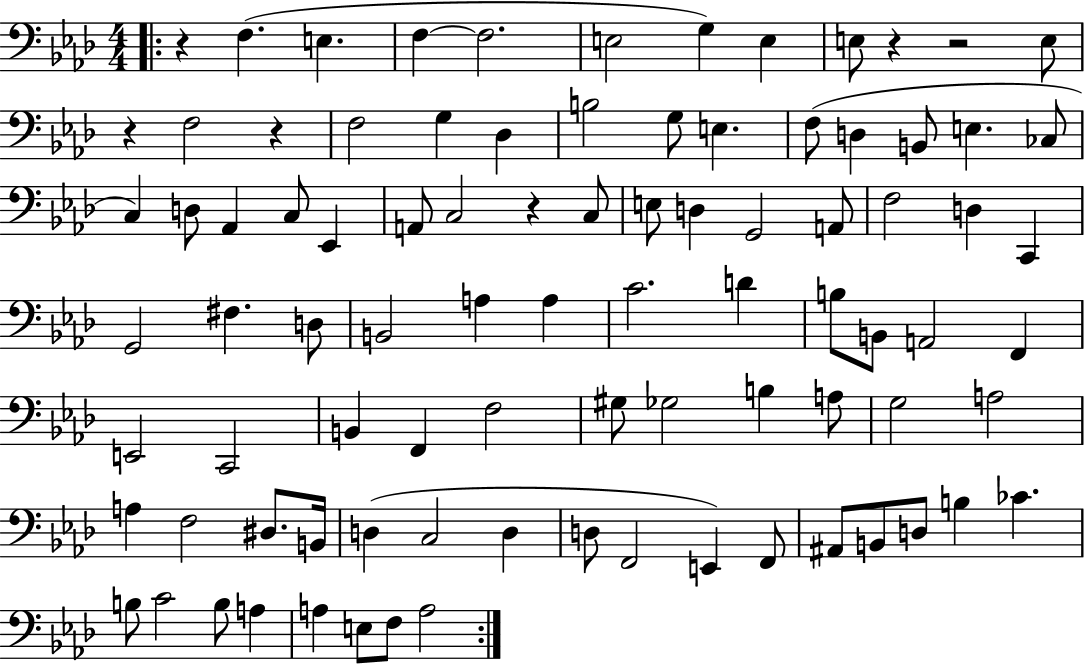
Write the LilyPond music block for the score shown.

{
  \clef bass
  \numericTimeSignature
  \time 4/4
  \key aes \major
  \repeat volta 2 { \bar ".|:" r4 f4.( e4. | f4~ f2. | e2 g4) e4 | e8 r4 r2 e8 | \break r4 f2 r4 | f2 g4 des4 | b2 g8 e4. | f8( d4 b,8 e4. ces8 | \break c4) d8 aes,4 c8 ees,4 | a,8 c2 r4 c8 | e8 d4 g,2 a,8 | f2 d4 c,4 | \break g,2 fis4. d8 | b,2 a4 a4 | c'2. d'4 | b8 b,8 a,2 f,4 | \break e,2 c,2 | b,4 f,4 f2 | gis8 ges2 b4 a8 | g2 a2 | \break a4 f2 dis8. b,16 | d4( c2 d4 | d8 f,2 e,4) f,8 | ais,8 b,8 d8 b4 ces'4. | \break b8 c'2 b8 a4 | a4 e8 f8 a2 | }
}